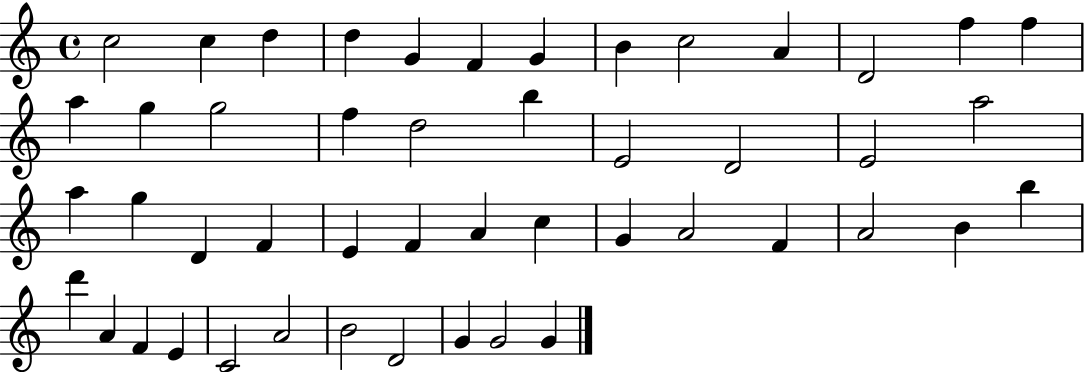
X:1
T:
M:C
L:1/8
K:C
c4 c2 d2 | d2 G2 F2 G2 | B2 c4 A2 | D4 f2 f2 |
a2 g2 g4 | f2 d4 b2 | E4 D4 | E4 a4 |
a2 g2 D2 F2 | E2 F2 A2 c2 | G2 A4 F2 | A4 B2 b2 |
d'2 A2 F2 E2 | C4 A4 | B4 D4 | G2 G4 G2 |]